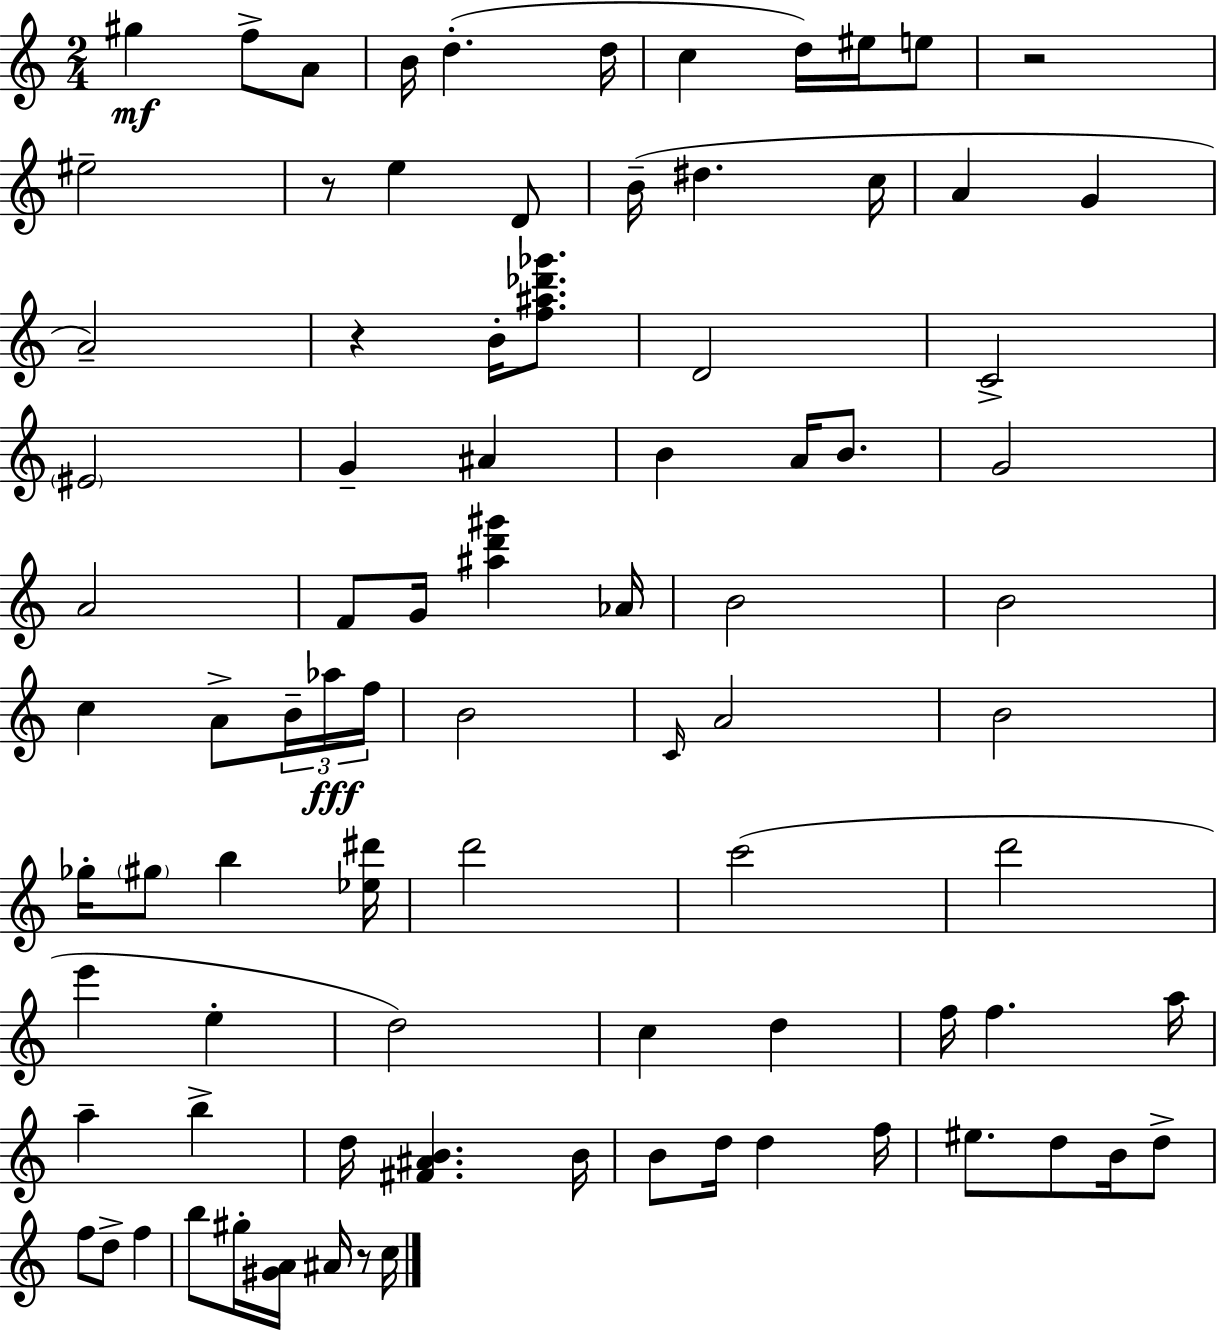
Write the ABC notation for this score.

X:1
T:
M:2/4
L:1/8
K:C
!mf!^g2 !accent!f A | B/2 (.d3 d/2 | c2 d/2) ^e/2 =e | z4 |
!tenuto!^e4 | z e2 D | (!tenuto!B/2 ^d3 c/2 | A2 G2 |
!tenuto!A4) | z2 .B/2 [f^a_d'_g']3/2 | D4 | !accent!C4 |
^E4 | !tenuto!G2 ^A2 | B2 A/2 B3/2 | G4 |
A4 | F G/2 [^ad'^g']2 _A/2 | B4 | B4 |
c2 !accent!A (3!tenuto!B/2 !fff!_a/2 f/2 | B4 | {C/2} A4 | B4 |
._g/2 ^g b2 [_e^d']/2 | d'4 | (c'4 | d'4 |
e'2 .e2 | d4) | c2 d2 | f/2 f3 a/2 |
!tenuto!a2 !accent!b2 | d/2 [^F^AB]3 B/2 | B d/2 d2 f/2 | ^e3/2 d B/2 !accent!d |
f !accent!d f2 | b .^g/2 [^GA]/2 ^A/2 z c/2 |]